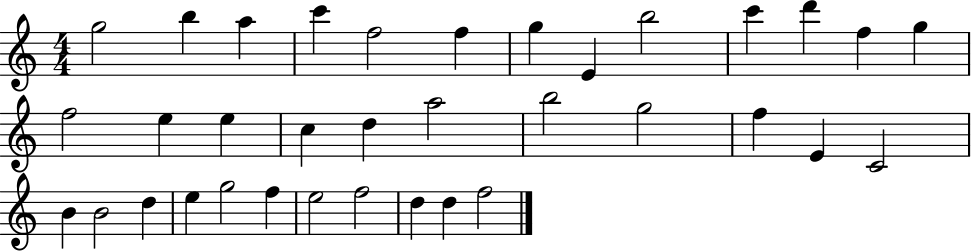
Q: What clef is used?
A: treble